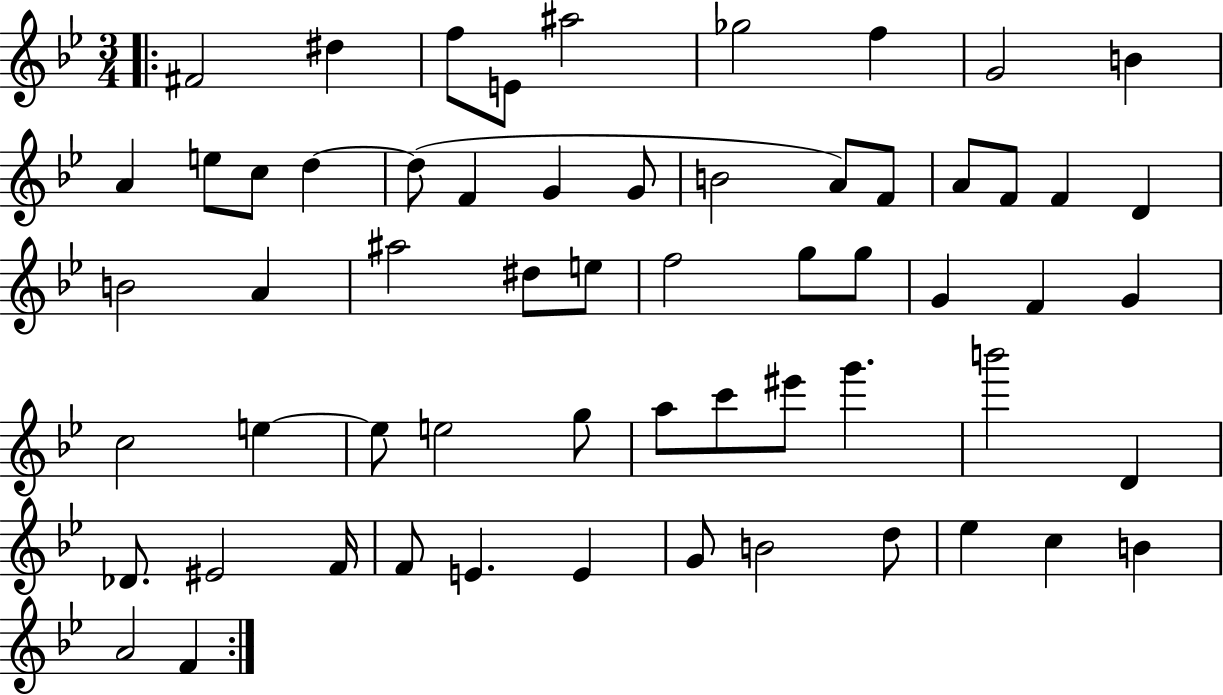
{
  \clef treble
  \numericTimeSignature
  \time 3/4
  \key bes \major
  \repeat volta 2 { \bar ".|:" fis'2 dis''4 | f''8 e'8 ais''2 | ges''2 f''4 | g'2 b'4 | \break a'4 e''8 c''8 d''4~ | d''8( f'4 g'4 g'8 | b'2 a'8) f'8 | a'8 f'8 f'4 d'4 | \break b'2 a'4 | ais''2 dis''8 e''8 | f''2 g''8 g''8 | g'4 f'4 g'4 | \break c''2 e''4~ | e''8 e''2 g''8 | a''8 c'''8 eis'''8 g'''4. | b'''2 d'4 | \break des'8. eis'2 f'16 | f'8 e'4. e'4 | g'8 b'2 d''8 | ees''4 c''4 b'4 | \break a'2 f'4 | }
}